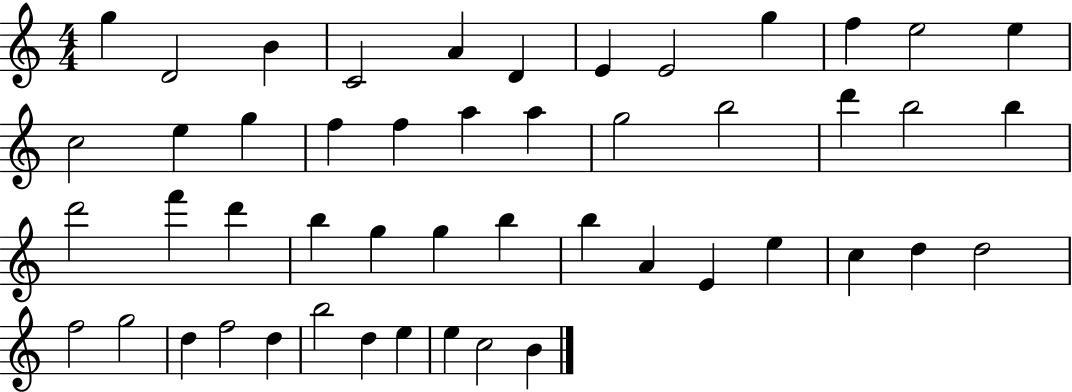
{
  \clef treble
  \numericTimeSignature
  \time 4/4
  \key c \major
  g''4 d'2 b'4 | c'2 a'4 d'4 | e'4 e'2 g''4 | f''4 e''2 e''4 | \break c''2 e''4 g''4 | f''4 f''4 a''4 a''4 | g''2 b''2 | d'''4 b''2 b''4 | \break d'''2 f'''4 d'''4 | b''4 g''4 g''4 b''4 | b''4 a'4 e'4 e''4 | c''4 d''4 d''2 | \break f''2 g''2 | d''4 f''2 d''4 | b''2 d''4 e''4 | e''4 c''2 b'4 | \break \bar "|."
}